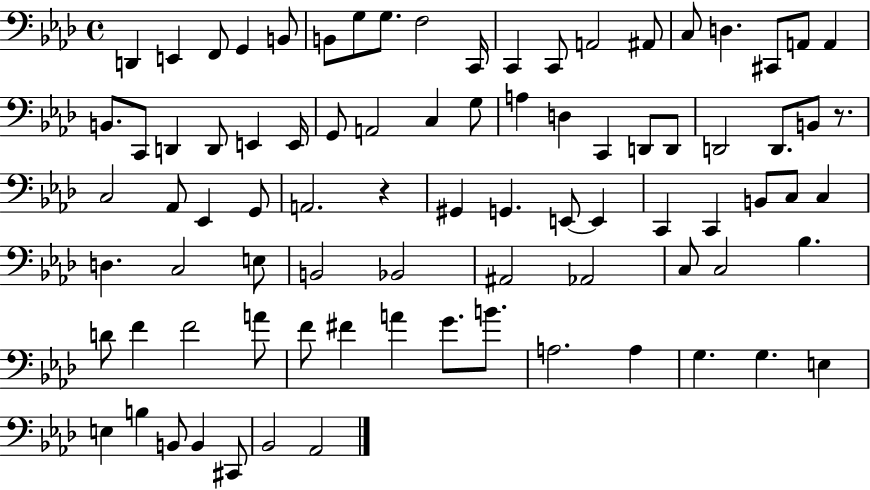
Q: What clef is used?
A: bass